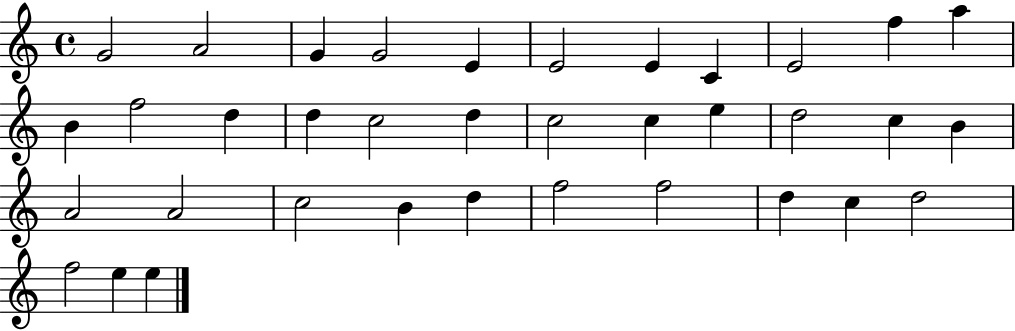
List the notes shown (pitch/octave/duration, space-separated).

G4/h A4/h G4/q G4/h E4/q E4/h E4/q C4/q E4/h F5/q A5/q B4/q F5/h D5/q D5/q C5/h D5/q C5/h C5/q E5/q D5/h C5/q B4/q A4/h A4/h C5/h B4/q D5/q F5/h F5/h D5/q C5/q D5/h F5/h E5/q E5/q